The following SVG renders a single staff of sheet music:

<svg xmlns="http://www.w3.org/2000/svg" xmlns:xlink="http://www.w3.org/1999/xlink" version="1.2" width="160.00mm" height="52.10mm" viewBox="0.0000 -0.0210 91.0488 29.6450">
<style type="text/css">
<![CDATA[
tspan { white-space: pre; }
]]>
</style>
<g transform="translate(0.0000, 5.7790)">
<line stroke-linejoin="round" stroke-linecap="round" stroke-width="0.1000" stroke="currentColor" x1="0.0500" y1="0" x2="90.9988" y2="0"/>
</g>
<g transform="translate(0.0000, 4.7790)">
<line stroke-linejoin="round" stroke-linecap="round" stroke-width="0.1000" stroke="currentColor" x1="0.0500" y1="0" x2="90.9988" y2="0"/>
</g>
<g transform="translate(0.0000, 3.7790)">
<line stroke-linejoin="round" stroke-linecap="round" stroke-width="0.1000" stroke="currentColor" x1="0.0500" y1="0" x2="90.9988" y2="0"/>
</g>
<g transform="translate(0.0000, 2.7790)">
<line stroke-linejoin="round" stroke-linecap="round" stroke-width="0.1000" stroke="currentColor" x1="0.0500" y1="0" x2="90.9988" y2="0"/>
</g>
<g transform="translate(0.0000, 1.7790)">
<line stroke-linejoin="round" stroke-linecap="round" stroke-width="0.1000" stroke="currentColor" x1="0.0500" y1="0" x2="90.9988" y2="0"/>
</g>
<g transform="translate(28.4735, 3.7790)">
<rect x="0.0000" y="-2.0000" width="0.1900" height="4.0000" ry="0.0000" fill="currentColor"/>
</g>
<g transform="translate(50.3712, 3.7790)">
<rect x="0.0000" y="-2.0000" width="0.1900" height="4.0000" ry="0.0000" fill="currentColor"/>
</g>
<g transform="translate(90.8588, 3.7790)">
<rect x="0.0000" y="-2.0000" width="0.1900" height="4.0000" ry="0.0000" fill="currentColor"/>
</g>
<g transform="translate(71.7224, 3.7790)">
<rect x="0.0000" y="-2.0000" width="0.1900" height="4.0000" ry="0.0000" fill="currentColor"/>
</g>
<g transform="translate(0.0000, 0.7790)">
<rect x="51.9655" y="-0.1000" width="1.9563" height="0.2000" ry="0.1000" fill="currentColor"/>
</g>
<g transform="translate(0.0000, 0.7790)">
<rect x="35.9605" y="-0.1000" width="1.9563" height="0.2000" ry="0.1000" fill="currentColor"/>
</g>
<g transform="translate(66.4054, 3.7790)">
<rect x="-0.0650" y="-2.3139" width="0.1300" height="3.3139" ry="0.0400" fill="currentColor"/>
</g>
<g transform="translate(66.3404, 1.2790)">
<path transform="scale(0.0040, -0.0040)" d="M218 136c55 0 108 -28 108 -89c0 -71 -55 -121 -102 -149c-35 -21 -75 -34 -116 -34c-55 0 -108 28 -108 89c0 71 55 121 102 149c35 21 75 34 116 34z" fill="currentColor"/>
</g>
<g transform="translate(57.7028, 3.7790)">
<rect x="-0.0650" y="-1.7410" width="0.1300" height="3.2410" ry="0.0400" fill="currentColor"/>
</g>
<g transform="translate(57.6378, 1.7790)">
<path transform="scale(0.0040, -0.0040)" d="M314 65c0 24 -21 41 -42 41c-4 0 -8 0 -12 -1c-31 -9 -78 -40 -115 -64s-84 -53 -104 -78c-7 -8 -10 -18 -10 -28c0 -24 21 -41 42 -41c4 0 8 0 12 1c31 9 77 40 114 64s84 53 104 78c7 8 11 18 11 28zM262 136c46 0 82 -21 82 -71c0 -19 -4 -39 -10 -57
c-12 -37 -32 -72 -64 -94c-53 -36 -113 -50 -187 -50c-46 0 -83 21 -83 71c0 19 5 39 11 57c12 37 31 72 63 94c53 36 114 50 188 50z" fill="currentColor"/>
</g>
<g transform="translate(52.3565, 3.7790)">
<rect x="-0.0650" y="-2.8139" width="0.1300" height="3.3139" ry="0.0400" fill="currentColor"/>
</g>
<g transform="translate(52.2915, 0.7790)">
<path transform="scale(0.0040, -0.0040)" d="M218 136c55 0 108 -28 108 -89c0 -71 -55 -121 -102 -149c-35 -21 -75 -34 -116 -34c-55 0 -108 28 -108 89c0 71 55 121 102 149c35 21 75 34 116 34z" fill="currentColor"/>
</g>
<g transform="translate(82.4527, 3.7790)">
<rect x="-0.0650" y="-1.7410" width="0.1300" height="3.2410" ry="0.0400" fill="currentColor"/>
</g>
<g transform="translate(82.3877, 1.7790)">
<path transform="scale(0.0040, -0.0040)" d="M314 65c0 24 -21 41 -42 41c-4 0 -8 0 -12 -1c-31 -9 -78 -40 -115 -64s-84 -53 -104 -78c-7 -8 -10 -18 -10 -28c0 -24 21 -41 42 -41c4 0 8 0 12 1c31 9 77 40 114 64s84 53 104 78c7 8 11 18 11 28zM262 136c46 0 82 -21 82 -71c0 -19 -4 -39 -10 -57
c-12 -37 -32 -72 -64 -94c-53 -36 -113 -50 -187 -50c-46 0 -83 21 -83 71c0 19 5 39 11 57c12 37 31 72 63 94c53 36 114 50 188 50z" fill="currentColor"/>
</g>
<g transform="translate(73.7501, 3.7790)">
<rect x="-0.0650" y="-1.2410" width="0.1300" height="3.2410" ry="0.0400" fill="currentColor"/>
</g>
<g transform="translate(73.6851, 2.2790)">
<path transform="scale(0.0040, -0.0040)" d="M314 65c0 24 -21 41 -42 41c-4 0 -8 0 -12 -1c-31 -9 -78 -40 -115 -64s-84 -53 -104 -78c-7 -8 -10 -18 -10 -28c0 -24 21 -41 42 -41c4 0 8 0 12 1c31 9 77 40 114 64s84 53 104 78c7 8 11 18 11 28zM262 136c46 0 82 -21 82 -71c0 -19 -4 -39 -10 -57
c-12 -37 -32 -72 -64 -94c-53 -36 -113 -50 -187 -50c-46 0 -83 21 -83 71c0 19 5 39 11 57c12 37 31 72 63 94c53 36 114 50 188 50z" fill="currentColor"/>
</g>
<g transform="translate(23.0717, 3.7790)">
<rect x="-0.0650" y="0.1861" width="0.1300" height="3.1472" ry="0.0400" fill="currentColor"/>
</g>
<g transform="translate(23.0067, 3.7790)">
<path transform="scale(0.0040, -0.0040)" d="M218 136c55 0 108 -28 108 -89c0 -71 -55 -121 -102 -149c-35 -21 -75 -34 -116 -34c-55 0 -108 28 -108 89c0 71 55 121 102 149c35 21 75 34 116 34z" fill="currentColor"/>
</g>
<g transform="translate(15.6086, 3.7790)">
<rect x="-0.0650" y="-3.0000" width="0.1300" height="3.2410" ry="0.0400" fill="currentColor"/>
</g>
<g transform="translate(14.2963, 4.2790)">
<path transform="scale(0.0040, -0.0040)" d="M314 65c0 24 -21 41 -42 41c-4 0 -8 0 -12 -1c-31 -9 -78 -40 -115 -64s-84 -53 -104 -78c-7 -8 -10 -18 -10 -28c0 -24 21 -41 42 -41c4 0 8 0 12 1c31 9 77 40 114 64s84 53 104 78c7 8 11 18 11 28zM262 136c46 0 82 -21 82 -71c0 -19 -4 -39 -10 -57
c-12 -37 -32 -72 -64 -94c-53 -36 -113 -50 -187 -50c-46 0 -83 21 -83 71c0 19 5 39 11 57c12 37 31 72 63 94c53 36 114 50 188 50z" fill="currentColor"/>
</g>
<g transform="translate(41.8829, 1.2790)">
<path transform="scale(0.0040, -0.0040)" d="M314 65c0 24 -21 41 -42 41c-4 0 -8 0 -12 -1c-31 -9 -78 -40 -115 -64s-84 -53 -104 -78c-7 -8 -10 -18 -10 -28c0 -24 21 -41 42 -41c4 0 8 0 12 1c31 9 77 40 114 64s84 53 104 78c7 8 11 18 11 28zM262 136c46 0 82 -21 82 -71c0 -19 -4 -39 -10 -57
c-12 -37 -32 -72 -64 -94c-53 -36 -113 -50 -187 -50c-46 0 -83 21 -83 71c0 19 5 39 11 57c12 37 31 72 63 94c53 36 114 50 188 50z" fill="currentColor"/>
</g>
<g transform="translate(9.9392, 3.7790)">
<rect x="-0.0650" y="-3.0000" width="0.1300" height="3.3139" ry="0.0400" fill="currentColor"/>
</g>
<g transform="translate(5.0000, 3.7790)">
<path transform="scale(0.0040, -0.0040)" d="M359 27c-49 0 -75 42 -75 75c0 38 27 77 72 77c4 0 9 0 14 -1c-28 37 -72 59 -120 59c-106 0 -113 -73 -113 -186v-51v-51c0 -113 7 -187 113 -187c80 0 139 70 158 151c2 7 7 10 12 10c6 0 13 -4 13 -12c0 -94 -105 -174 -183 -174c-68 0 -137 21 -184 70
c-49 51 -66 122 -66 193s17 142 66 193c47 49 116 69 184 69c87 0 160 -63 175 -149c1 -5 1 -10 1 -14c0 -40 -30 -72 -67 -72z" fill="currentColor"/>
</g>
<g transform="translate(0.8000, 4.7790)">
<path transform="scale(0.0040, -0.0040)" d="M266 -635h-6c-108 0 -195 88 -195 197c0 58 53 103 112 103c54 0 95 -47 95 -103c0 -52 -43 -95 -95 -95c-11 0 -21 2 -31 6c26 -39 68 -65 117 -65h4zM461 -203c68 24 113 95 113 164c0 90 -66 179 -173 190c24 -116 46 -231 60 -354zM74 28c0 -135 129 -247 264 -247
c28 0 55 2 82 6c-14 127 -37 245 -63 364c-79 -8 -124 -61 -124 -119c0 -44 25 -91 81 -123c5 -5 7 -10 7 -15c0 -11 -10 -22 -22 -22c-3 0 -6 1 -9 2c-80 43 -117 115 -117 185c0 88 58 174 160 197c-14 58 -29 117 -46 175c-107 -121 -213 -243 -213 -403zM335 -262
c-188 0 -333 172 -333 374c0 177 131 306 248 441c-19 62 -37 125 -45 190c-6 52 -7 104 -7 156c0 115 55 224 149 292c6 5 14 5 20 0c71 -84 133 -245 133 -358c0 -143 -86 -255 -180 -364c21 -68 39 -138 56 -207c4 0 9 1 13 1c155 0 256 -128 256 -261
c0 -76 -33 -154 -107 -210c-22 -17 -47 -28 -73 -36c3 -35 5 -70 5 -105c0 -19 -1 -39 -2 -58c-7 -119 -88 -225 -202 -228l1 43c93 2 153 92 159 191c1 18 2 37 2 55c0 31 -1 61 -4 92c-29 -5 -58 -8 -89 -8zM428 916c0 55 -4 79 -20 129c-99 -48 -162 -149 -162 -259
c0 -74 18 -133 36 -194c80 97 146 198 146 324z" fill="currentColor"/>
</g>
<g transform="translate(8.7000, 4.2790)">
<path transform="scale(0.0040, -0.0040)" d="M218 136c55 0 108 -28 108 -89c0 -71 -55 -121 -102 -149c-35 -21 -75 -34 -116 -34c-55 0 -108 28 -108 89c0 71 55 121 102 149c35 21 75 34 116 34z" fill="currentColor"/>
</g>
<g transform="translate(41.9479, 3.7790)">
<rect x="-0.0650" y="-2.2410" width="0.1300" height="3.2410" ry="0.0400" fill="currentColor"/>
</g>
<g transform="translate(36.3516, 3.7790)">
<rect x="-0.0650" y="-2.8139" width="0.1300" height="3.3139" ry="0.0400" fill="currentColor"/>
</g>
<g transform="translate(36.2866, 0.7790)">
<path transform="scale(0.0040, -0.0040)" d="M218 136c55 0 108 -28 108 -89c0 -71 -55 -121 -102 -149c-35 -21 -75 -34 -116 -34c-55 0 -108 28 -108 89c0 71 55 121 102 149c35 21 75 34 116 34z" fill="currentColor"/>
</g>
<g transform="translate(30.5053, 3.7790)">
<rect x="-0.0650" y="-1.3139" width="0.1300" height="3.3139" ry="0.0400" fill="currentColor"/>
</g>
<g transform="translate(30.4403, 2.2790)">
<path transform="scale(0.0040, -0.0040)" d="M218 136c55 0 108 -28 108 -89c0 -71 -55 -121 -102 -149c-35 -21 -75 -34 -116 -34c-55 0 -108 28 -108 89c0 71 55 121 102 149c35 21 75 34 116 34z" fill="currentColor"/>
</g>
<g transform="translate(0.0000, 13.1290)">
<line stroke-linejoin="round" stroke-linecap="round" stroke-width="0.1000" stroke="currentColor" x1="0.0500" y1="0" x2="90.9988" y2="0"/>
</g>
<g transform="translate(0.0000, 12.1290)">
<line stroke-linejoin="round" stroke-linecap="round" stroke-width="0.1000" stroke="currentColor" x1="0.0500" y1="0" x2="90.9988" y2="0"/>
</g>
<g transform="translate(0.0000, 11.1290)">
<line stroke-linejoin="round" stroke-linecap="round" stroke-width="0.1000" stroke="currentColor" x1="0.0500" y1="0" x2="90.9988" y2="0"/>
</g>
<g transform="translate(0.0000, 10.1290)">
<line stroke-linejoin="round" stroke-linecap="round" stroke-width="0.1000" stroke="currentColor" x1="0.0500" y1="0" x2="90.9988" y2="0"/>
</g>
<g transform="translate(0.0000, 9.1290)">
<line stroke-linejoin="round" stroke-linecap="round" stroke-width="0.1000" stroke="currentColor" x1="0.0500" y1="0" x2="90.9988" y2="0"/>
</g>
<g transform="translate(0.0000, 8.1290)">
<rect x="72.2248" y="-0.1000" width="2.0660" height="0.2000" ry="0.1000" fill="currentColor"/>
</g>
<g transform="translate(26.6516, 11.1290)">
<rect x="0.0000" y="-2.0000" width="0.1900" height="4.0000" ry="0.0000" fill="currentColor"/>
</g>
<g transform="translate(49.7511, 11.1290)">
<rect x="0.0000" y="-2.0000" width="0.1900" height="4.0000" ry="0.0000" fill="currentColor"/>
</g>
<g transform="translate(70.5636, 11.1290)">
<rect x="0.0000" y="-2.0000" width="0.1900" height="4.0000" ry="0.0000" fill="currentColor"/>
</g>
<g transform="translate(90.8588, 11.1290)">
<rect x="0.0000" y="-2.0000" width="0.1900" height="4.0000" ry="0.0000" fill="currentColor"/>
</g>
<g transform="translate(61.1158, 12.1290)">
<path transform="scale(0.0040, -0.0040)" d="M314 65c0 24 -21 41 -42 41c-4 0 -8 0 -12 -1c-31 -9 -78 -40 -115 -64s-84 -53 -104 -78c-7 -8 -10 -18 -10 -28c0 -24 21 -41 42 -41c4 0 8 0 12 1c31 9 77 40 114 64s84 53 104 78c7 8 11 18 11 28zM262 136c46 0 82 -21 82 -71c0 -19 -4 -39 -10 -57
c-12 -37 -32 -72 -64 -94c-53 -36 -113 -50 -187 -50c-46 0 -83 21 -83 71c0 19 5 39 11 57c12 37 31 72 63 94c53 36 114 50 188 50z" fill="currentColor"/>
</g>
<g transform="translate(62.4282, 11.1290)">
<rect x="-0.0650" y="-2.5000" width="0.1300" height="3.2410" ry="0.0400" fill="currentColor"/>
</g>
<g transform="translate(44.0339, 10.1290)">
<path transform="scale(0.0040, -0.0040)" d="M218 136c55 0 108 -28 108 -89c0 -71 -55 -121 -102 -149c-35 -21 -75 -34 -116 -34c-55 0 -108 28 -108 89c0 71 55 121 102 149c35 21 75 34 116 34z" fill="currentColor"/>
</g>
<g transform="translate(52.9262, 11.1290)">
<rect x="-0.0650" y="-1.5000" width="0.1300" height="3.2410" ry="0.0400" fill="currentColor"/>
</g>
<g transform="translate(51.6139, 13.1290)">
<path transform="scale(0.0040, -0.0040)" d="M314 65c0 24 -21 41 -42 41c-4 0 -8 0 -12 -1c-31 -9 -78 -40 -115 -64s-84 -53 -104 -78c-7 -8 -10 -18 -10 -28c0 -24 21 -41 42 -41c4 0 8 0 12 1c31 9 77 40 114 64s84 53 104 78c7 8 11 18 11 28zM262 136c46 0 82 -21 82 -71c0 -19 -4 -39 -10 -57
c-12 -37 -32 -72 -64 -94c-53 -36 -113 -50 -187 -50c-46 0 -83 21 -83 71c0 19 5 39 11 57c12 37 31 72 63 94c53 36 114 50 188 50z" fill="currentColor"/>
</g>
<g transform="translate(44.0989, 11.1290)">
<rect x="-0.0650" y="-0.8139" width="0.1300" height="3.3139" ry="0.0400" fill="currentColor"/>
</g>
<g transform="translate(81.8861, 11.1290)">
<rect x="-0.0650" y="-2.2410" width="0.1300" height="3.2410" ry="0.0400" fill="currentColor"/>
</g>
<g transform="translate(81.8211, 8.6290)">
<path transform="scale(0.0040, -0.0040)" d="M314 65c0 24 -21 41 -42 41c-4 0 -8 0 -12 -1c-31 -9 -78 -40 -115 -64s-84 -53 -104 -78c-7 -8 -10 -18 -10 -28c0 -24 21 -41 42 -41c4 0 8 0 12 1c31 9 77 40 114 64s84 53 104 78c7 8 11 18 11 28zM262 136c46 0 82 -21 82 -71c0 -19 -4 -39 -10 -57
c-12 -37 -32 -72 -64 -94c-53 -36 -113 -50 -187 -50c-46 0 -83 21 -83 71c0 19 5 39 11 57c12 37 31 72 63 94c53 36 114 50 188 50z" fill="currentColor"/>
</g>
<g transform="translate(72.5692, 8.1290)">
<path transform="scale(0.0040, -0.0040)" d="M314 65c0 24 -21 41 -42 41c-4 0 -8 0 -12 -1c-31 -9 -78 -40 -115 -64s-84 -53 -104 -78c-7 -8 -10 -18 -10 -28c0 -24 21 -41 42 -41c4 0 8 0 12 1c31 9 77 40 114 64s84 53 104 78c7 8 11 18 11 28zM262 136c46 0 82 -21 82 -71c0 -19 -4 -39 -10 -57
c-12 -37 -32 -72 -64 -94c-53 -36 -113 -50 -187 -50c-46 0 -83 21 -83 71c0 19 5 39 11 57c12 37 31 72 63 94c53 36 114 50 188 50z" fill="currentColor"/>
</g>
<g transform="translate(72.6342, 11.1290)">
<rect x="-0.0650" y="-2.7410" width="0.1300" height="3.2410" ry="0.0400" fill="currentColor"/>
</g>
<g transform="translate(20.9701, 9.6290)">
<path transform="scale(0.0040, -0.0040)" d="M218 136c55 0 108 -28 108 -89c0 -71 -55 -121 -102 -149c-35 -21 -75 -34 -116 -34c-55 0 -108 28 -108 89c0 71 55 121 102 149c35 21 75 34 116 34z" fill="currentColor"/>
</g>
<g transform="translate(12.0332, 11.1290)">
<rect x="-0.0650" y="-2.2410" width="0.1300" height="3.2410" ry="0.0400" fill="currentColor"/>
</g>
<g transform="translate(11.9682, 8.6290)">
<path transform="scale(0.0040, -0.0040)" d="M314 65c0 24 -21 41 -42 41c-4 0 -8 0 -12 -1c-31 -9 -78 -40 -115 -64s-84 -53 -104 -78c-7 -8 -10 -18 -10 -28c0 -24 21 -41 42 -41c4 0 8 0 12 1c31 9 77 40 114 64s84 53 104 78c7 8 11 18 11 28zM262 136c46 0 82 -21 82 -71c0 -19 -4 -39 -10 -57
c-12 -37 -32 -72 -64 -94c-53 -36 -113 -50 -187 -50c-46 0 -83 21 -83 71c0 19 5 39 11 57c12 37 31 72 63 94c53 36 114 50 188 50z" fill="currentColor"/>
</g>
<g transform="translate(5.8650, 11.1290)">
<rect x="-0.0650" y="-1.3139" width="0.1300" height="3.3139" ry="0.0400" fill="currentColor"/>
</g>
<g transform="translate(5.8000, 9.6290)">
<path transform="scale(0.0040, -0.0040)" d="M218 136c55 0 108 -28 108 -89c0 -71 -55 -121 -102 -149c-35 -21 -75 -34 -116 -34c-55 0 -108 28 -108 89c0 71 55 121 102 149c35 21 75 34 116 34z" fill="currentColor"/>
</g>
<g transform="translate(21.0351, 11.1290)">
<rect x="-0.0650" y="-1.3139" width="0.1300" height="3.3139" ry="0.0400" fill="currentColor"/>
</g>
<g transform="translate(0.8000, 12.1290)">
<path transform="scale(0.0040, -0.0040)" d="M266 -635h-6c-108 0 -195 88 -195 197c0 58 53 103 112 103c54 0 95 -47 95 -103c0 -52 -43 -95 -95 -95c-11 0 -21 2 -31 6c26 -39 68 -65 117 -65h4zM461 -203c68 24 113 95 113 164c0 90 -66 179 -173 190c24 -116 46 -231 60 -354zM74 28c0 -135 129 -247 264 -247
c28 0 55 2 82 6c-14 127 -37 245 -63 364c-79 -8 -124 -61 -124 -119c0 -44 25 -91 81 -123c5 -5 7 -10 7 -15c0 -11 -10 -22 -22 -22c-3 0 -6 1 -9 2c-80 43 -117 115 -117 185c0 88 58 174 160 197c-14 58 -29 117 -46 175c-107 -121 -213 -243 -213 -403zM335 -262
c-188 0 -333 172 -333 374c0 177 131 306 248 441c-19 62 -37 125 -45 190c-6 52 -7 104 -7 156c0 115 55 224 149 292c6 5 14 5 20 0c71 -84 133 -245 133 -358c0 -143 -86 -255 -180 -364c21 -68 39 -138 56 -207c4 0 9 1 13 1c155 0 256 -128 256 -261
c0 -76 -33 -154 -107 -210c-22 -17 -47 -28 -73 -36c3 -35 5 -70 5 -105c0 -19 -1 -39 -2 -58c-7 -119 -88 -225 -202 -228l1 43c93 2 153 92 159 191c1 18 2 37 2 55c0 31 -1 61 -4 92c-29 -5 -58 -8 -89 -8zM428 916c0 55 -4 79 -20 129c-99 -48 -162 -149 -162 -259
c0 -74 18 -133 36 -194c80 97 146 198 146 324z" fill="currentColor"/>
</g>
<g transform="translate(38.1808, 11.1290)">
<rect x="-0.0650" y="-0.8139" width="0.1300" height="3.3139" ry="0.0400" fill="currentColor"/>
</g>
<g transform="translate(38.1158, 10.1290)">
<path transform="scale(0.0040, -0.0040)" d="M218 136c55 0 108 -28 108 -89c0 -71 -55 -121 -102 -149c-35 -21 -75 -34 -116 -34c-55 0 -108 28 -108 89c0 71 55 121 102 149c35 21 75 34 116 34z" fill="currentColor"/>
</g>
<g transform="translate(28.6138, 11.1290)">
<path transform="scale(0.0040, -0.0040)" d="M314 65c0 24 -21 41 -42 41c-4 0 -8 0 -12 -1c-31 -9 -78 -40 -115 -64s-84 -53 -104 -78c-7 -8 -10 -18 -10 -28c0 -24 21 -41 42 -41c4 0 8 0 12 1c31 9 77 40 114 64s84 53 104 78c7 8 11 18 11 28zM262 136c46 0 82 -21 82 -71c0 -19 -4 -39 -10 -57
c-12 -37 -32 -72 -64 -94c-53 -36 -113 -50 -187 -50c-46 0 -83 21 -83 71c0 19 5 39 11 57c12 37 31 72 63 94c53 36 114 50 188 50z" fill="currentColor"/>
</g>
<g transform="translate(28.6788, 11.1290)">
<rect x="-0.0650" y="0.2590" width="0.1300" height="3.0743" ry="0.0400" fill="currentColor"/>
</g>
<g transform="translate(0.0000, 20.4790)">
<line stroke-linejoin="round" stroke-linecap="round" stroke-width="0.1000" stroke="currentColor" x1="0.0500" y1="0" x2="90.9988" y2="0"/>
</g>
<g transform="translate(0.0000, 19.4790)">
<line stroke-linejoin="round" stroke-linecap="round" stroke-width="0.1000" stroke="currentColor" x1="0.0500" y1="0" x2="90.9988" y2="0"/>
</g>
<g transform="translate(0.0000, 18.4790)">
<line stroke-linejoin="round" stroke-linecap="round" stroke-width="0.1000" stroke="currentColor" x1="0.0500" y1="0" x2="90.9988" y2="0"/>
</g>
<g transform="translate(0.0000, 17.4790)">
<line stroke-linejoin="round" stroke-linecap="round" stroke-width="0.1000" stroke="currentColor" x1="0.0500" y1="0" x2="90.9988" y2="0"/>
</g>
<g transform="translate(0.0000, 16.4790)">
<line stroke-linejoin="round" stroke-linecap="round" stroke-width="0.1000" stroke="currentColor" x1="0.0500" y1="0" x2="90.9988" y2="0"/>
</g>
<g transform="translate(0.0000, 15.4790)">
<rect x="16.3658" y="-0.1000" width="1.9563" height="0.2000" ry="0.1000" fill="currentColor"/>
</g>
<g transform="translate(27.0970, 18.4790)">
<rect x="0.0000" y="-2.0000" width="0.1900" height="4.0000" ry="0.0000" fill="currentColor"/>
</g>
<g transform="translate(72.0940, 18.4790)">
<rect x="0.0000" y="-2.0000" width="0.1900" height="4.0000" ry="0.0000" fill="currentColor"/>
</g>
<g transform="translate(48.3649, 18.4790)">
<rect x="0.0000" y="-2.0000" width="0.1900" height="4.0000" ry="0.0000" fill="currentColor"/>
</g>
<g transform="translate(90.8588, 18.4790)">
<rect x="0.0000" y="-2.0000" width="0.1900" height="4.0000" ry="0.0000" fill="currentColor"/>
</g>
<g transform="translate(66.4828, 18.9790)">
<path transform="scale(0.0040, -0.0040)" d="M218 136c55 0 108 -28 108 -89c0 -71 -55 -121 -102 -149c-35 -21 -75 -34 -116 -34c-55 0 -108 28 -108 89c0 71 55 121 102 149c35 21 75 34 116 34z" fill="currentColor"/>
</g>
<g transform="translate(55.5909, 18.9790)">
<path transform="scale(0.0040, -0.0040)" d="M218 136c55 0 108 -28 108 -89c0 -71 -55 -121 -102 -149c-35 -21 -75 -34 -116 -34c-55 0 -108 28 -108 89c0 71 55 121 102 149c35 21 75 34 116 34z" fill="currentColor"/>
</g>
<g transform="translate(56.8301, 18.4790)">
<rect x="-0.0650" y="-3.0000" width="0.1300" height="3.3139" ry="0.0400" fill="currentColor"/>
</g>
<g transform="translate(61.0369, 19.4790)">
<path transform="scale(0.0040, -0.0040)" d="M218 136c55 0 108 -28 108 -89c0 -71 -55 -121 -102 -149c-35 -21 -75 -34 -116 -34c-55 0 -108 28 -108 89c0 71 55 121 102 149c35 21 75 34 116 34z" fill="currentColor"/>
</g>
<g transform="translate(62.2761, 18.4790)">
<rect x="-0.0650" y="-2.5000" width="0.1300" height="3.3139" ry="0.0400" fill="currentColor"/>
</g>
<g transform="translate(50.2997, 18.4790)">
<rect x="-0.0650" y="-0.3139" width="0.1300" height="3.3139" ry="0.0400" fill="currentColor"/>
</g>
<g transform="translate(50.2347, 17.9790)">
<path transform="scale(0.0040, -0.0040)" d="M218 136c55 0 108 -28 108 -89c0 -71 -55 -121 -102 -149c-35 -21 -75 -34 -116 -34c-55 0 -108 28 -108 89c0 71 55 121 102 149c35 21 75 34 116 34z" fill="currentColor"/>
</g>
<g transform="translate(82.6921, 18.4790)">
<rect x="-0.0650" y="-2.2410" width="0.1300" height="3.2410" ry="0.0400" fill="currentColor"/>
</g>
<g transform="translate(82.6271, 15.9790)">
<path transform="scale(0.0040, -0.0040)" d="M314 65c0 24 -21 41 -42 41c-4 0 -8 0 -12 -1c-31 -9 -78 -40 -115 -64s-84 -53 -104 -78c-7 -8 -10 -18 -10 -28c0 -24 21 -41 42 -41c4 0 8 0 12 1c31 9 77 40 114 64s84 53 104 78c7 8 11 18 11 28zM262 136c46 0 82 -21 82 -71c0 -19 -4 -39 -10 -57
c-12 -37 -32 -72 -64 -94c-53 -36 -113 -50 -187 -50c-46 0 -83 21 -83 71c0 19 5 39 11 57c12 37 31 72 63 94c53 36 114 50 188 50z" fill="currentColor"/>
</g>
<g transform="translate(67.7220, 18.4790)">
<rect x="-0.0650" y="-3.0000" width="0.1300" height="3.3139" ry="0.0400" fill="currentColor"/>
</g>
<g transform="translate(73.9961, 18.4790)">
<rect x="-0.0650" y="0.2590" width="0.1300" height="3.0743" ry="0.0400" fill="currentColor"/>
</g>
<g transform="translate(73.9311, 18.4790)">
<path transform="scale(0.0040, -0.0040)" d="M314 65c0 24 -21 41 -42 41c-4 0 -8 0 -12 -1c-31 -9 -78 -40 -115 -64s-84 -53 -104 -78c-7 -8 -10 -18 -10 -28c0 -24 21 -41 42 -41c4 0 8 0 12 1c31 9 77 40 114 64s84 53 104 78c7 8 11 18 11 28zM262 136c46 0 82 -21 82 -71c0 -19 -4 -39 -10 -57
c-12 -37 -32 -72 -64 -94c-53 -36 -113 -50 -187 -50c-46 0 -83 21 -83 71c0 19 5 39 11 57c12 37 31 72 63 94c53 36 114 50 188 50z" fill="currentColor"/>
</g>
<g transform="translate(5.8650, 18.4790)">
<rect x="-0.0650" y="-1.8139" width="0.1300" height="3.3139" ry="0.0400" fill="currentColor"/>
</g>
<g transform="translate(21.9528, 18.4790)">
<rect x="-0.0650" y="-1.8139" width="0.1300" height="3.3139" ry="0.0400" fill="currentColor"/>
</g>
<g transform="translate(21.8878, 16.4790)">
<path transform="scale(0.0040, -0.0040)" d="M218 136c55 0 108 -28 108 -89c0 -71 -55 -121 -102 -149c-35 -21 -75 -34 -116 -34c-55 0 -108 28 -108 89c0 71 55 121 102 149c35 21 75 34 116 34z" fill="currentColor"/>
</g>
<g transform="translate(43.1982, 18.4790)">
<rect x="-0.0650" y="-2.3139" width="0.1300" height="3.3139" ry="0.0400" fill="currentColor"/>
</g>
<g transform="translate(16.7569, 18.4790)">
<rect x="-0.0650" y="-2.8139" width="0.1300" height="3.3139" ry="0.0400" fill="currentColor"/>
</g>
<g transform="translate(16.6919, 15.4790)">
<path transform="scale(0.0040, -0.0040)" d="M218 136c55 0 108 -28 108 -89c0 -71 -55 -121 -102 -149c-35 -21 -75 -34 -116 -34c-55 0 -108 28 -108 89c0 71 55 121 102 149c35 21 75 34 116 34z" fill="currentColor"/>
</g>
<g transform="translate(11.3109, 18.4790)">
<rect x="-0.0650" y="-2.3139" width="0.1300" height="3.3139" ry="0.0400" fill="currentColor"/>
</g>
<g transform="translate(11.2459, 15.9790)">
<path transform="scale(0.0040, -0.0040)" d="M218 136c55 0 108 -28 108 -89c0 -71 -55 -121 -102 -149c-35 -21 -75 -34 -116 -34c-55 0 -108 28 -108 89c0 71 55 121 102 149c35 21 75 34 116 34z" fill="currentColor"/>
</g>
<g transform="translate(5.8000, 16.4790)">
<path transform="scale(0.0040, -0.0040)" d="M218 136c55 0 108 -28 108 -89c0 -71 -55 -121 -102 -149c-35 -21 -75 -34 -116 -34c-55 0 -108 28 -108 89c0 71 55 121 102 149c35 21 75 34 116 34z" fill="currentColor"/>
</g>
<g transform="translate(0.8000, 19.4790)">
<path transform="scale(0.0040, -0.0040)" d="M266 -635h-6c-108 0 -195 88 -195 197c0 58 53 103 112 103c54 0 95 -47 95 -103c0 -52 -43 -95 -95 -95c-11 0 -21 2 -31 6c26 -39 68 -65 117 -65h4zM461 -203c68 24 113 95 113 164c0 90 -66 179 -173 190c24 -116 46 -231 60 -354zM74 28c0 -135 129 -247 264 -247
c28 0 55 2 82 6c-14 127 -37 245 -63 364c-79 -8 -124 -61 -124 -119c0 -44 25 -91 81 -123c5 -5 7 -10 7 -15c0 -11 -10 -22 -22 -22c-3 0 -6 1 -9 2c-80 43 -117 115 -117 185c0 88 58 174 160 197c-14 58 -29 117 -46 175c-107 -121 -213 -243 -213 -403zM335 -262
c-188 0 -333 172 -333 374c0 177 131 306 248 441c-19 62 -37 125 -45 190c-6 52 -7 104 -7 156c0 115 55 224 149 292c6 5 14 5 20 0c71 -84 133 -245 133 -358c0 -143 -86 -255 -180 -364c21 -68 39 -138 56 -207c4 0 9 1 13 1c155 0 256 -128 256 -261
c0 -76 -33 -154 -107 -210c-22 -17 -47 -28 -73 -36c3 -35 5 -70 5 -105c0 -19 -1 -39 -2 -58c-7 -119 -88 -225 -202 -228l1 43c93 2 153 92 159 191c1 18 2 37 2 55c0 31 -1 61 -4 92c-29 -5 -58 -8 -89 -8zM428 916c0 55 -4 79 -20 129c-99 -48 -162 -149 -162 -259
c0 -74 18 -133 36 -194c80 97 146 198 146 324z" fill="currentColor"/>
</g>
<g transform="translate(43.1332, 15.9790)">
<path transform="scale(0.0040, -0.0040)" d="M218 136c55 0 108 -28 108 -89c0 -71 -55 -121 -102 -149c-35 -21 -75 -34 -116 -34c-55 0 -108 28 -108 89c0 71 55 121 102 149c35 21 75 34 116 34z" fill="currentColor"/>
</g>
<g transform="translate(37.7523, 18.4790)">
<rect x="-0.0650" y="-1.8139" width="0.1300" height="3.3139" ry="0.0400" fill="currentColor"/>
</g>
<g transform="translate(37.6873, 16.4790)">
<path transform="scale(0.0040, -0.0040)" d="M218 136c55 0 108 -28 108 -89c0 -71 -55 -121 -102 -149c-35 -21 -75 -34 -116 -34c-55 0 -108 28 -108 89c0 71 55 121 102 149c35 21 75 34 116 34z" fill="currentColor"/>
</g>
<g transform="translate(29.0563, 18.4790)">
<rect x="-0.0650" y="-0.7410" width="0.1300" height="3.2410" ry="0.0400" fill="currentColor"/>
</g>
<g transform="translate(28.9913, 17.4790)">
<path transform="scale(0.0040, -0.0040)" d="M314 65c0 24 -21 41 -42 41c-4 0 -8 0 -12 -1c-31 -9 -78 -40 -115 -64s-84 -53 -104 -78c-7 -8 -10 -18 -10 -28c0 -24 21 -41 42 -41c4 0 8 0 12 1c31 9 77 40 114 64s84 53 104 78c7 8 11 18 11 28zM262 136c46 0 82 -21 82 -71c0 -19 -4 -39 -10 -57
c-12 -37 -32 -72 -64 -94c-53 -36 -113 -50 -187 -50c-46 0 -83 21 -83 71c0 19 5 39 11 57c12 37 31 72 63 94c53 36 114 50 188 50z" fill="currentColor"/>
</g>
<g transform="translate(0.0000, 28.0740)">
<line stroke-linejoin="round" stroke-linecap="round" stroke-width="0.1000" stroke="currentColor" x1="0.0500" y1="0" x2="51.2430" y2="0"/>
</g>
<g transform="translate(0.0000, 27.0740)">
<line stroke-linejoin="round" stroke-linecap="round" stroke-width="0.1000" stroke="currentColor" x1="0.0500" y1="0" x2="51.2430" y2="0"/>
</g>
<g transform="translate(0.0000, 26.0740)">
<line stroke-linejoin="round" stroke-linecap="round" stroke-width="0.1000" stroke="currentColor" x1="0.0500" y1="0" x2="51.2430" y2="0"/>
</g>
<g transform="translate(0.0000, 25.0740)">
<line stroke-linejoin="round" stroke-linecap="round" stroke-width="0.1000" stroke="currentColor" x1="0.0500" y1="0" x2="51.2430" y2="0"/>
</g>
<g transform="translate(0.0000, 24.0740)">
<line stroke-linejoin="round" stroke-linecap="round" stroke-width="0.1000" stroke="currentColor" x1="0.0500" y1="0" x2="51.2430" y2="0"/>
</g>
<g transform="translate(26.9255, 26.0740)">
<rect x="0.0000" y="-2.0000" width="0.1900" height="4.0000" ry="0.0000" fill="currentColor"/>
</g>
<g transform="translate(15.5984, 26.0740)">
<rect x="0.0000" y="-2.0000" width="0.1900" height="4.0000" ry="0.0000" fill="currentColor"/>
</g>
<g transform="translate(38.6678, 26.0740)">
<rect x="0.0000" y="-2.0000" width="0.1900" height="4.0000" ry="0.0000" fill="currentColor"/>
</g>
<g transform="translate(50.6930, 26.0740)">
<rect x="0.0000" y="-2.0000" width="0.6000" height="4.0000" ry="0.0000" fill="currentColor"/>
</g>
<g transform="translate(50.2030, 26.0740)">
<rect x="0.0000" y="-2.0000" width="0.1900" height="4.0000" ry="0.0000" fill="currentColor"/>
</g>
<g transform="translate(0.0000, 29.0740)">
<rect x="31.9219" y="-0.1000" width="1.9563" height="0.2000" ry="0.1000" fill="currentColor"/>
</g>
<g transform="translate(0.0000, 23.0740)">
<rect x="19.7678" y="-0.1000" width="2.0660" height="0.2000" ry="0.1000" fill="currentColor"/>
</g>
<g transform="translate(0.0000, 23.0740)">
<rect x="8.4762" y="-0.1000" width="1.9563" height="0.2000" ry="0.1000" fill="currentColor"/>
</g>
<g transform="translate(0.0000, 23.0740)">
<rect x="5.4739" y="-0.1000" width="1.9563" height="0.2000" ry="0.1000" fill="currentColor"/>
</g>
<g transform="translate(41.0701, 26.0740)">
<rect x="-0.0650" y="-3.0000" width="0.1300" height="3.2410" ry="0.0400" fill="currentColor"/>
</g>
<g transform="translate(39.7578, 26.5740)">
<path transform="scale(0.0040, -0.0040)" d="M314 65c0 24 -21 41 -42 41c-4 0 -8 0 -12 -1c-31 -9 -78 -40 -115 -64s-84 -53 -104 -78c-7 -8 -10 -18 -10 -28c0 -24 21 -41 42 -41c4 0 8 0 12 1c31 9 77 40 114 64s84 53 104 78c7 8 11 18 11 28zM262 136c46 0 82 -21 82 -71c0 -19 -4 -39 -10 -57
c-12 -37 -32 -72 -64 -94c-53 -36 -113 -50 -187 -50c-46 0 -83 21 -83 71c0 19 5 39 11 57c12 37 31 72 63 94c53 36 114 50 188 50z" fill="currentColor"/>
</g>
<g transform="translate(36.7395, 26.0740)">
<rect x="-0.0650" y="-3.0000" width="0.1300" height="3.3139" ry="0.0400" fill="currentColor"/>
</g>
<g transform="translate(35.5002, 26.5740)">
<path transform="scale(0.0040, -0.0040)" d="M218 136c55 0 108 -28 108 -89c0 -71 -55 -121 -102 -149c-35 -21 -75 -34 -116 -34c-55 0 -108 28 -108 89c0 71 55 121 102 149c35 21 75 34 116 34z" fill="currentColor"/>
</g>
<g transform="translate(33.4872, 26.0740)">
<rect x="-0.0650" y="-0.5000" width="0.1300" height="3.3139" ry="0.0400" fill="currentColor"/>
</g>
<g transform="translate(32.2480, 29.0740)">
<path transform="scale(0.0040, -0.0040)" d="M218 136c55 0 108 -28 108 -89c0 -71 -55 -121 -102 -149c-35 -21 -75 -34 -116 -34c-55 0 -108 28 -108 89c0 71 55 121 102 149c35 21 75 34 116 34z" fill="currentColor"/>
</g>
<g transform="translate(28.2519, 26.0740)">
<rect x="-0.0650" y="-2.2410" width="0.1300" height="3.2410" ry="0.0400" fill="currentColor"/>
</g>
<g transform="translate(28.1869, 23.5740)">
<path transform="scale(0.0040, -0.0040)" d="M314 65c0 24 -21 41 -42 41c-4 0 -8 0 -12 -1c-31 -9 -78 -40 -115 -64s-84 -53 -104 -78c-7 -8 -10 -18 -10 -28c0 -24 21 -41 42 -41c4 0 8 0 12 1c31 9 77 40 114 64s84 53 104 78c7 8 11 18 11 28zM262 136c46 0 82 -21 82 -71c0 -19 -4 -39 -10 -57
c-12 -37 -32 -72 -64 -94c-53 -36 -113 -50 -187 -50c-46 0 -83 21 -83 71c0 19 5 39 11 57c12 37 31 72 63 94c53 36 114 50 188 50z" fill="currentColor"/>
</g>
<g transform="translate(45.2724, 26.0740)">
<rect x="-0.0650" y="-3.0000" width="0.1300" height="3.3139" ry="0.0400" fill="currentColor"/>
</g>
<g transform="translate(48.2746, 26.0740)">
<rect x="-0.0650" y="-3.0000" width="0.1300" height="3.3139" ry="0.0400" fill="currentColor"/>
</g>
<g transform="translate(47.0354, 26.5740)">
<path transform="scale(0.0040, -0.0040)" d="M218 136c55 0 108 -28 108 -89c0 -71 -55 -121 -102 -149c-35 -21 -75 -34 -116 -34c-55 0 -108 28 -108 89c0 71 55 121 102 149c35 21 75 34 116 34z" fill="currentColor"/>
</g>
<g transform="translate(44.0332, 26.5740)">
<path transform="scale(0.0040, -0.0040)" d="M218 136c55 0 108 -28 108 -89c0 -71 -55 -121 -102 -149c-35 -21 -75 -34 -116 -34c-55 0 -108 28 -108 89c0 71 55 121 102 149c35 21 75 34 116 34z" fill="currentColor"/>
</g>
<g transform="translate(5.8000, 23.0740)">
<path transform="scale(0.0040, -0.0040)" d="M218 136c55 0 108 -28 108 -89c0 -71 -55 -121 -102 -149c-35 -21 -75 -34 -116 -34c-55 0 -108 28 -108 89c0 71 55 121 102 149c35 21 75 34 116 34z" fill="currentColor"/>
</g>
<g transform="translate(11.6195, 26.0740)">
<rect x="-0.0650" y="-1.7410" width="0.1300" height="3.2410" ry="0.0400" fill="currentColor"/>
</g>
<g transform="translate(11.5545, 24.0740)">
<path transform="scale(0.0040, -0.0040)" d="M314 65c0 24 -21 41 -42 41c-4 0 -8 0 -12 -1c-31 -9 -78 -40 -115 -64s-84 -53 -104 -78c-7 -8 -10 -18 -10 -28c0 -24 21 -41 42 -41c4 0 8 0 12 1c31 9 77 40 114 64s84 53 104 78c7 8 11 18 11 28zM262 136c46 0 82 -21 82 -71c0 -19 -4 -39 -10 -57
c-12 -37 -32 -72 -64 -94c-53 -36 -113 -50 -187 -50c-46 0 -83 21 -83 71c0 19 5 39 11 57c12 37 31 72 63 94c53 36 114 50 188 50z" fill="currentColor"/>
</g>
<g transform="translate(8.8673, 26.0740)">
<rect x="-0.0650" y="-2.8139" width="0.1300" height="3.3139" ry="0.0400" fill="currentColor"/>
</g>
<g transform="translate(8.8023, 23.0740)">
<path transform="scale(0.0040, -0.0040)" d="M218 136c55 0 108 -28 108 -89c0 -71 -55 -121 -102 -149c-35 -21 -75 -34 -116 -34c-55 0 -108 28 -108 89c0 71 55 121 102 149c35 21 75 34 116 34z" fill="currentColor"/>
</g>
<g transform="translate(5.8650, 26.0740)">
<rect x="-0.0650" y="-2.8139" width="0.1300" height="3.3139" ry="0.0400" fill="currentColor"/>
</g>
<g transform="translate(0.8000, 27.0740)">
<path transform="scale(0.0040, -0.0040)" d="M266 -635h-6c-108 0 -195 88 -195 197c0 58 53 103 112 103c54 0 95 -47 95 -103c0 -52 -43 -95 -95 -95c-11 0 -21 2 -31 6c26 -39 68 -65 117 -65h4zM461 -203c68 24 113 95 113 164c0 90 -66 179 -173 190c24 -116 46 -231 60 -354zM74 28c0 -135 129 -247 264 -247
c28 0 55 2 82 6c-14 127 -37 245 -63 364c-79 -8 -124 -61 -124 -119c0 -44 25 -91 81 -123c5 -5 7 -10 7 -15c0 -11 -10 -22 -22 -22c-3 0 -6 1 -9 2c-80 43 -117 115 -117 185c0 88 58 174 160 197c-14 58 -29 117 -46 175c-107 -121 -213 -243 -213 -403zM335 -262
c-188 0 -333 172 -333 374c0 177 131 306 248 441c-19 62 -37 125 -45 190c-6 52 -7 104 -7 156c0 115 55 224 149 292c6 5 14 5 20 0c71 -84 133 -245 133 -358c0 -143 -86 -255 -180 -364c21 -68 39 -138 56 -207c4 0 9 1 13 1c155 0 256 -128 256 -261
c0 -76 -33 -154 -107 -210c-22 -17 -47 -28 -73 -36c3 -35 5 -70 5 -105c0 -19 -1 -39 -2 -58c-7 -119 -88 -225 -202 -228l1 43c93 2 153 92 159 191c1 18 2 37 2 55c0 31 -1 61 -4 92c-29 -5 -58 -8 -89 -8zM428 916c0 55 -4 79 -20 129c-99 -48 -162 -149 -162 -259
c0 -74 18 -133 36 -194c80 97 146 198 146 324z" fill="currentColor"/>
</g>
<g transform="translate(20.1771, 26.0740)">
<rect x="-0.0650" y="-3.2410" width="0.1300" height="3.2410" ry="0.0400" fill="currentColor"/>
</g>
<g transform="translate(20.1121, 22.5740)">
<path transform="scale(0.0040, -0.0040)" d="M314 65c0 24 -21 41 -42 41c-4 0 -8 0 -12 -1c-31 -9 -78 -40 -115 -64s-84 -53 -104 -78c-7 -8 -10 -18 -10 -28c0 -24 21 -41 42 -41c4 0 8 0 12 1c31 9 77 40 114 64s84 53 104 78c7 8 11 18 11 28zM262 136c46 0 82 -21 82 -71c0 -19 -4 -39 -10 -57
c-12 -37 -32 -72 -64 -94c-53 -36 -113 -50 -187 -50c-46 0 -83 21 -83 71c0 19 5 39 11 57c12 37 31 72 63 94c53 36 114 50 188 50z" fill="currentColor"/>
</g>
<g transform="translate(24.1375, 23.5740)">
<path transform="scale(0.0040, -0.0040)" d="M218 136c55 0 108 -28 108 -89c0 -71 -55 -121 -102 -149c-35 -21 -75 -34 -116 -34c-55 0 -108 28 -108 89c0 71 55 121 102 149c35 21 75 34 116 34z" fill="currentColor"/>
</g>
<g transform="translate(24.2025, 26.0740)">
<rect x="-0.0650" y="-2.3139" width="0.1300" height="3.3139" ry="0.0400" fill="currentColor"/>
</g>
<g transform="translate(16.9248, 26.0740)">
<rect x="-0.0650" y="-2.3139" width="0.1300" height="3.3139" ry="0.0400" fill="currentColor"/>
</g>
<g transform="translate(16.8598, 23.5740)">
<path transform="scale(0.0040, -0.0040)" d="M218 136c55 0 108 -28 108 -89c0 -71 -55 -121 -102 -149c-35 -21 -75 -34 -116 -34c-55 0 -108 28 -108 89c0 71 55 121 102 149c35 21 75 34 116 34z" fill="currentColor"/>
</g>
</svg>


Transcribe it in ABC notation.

X:1
T:
M:C
L:1/8
K:C
A2 A4 B2 | e2 a2 g4 | a2 f4 g2 | e4 f4 |
e2 g4 e2 | B4 d2 d2 | E4 G4 | a4 g4 |
f2 g2 a2 f2 | d4 f2 g2 | c2 A2 G2 A2 | B4 g4 |
a2 a2 f4 | g2 b4 g2 | g4 C2 A2 | A4 A2 A2 |]